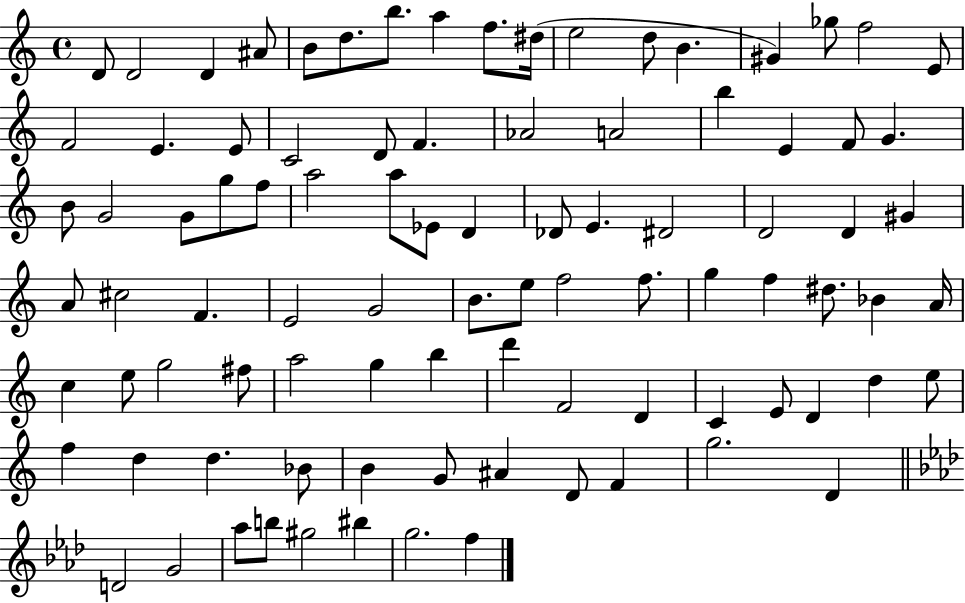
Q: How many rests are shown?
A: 0